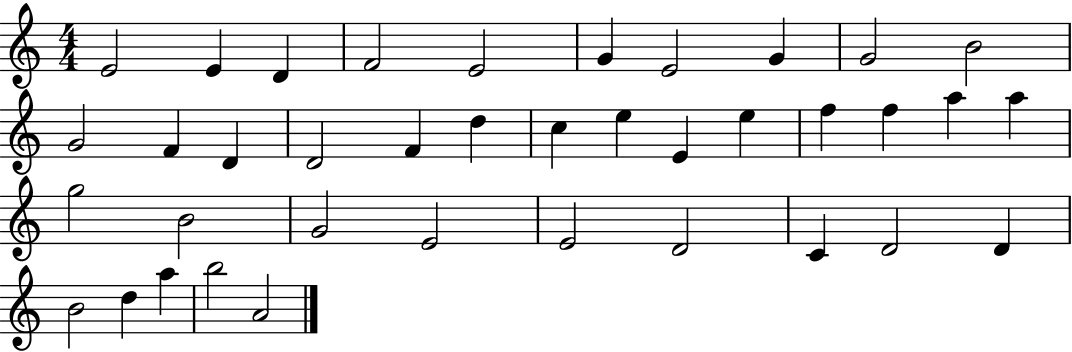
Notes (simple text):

E4/h E4/q D4/q F4/h E4/h G4/q E4/h G4/q G4/h B4/h G4/h F4/q D4/q D4/h F4/q D5/q C5/q E5/q E4/q E5/q F5/q F5/q A5/q A5/q G5/h B4/h G4/h E4/h E4/h D4/h C4/q D4/h D4/q B4/h D5/q A5/q B5/h A4/h